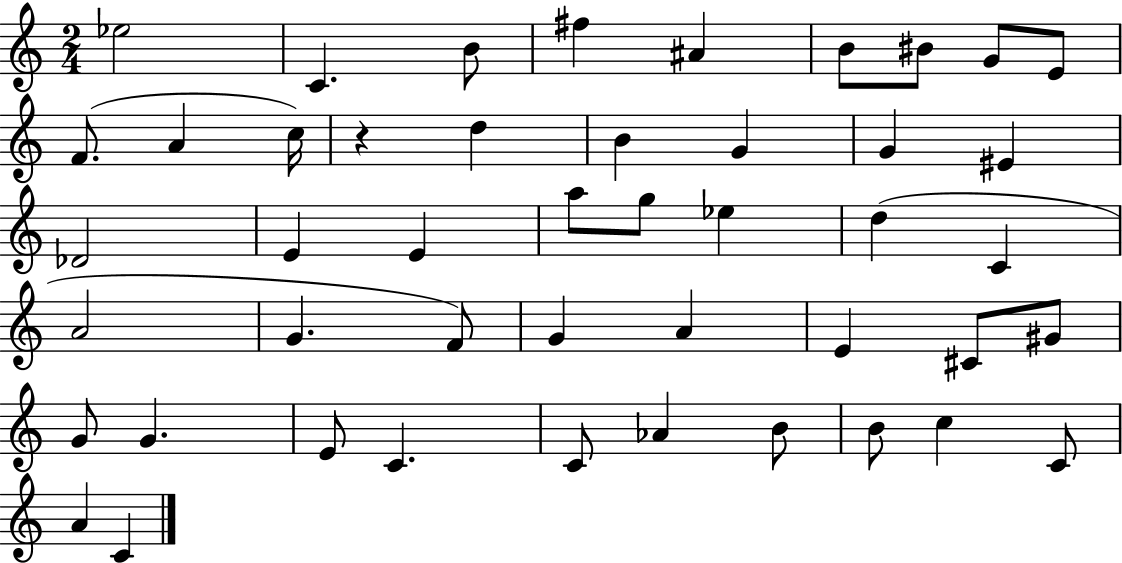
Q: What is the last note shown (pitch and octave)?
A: C4